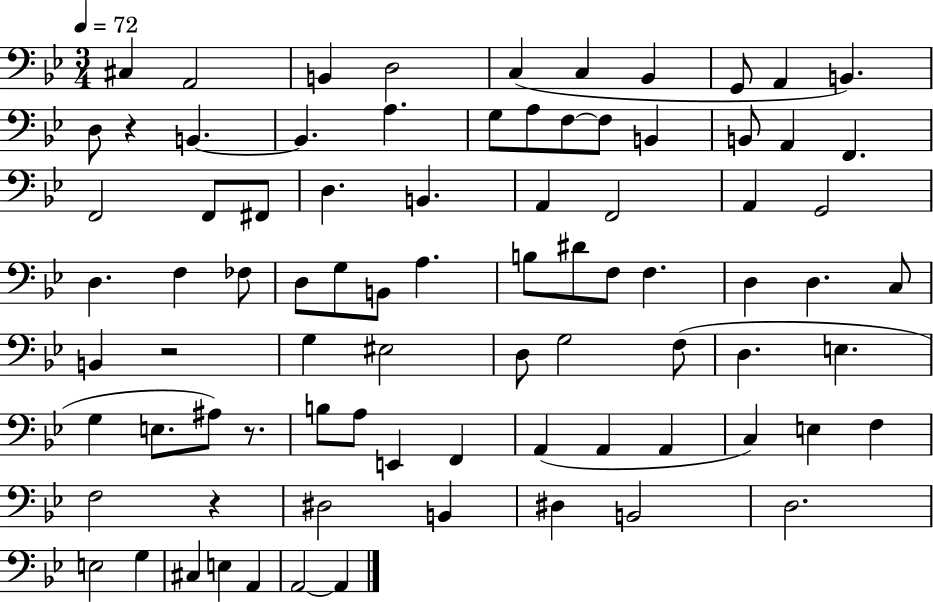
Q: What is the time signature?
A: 3/4